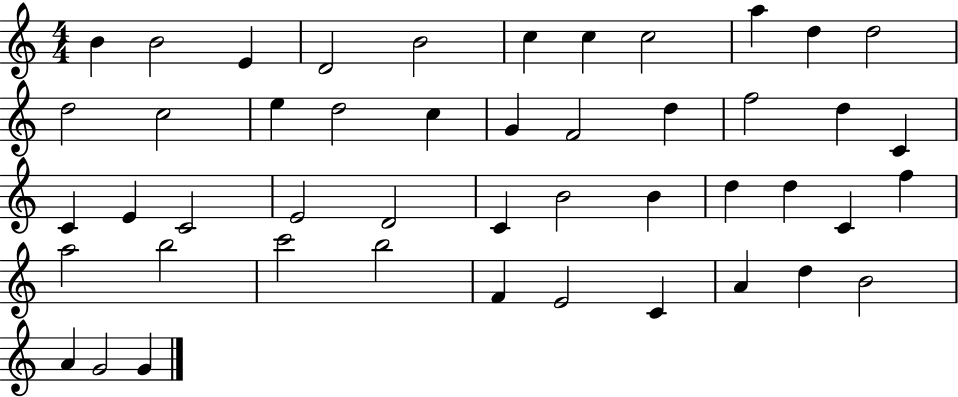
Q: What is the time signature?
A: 4/4